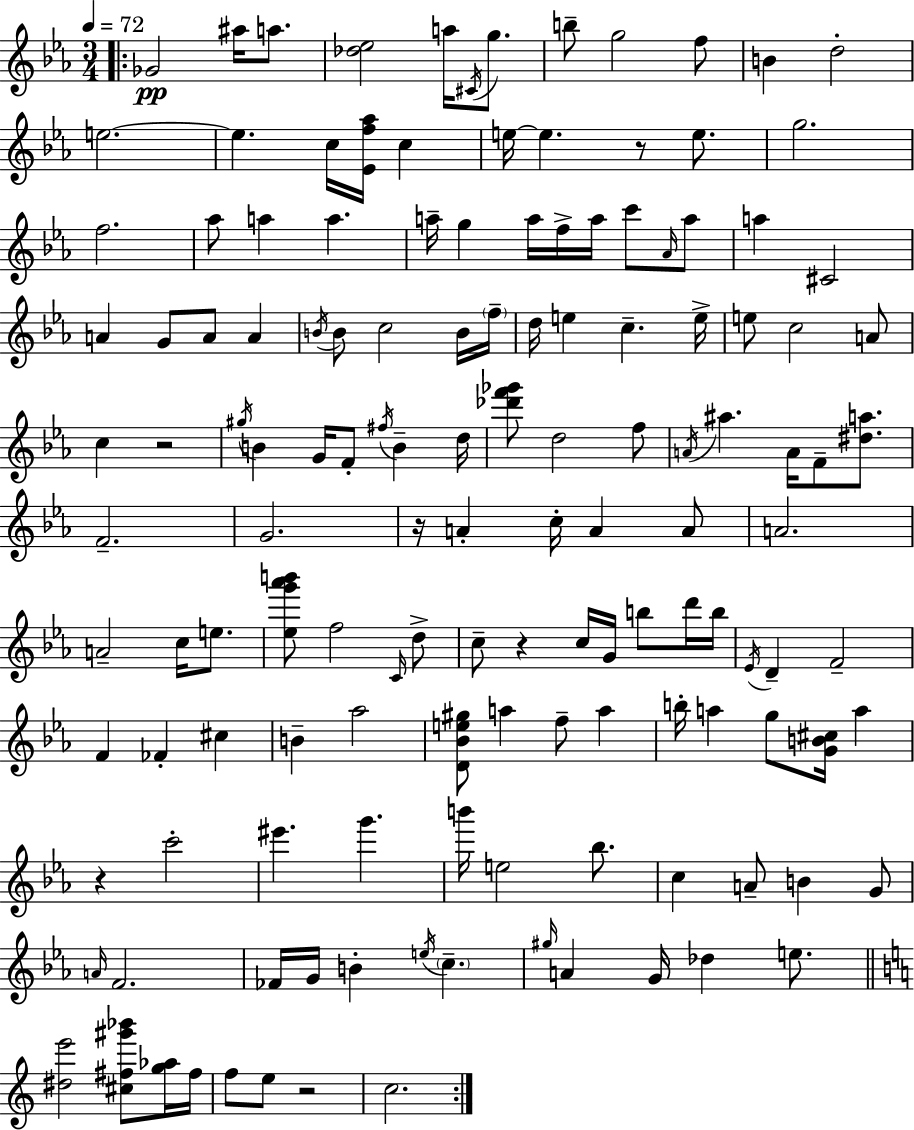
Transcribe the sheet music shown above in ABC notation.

X:1
T:
M:3/4
L:1/8
Q:1/4=72
K:Eb
|: !pp!_G4 ^a/2 =a3/2 | [_de]4 =a/2 {/^C/2} g3/2 | !tenuto!=b g4 f | =B2 .d4 |
=e6- | =e3 c/2 [_Efa]/2 c2 | =e/2- =e3 z =e3/2 | g6 |
f6 | a =a2 =a3 | !tenuto!=a/2 g2 =a/2 !accent!f/2 =a/2 c' {_A/2} =a | =a2 ^C4 |
=A2 G =A =A2 | {/=B/2} =B c4 =B/2 !tenuto!f/2 | d/2 =e2 !tenuto!c3 !accent!=e/2 | =e c4 =A |
c2 z4 | {/^g/2} =B2 =G/2 .F {/^f/2} !tenuto!=B2 d/2 | [_d'f'_g'] =d4 f | {/=A/2} ^a3 =A/2 !tenuto!F [^d=a]3/2 |
!tenuto!F6 | G6 | z/2 .=A2 .c/2 =A2 =A | =A6 |
!tenuto!=A4 c/2 =e3/2 | [eg'a'=b'] f4 {C/2} !accent!d | !tenuto!c z2 c/2 G/2 =b d'/2 =b/2 | {/E/2} !tenuto!D2 !tenuto!F4 |
F2 ._F2 ^c2 | !tenuto!=B2 a4 | [DB=e^g] =a2 !tenuto!f =a2 | .=b/2 =a2 g [G=B^c]/2 =a2 |
z2 .c'4 | ^e'3 g'3 | =b'/2 =e4 _b3/2 | c2 !tenuto!=A =B2 G |
{=A/2} F6 | _F/2 G/2 .=B2 {/=e/2} !tenuto!c3 | {^g/2} =A2 =G/2 _d2 =e3/2 ||
K:Am
[^de']4 [^c^f^g'_b'] [=g_a]/2 ^f/2 | f e z4 | c6 :|